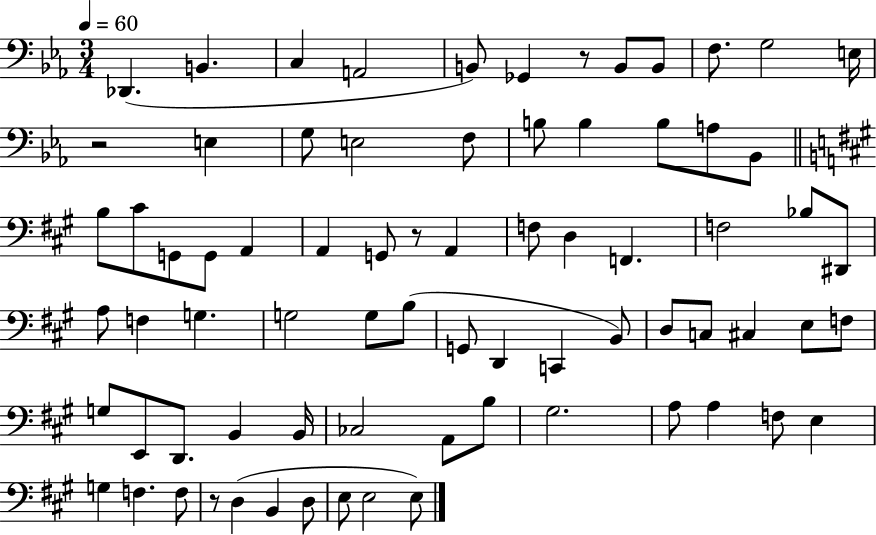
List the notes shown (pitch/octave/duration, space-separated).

Db2/q. B2/q. C3/q A2/h B2/e Gb2/q R/e B2/e B2/e F3/e. G3/h E3/s R/h E3/q G3/e E3/h F3/e B3/e B3/q B3/e A3/e Bb2/e B3/e C#4/e G2/e G2/e A2/q A2/q G2/e R/e A2/q F3/e D3/q F2/q. F3/h Bb3/e D#2/e A3/e F3/q G3/q. G3/h G3/e B3/e G2/e D2/q C2/q B2/e D3/e C3/e C#3/q E3/e F3/e G3/e E2/e D2/e. B2/q B2/s Cb3/h A2/e B3/e G#3/h. A3/e A3/q F3/e E3/q G3/q F3/q. F3/e R/e D3/q B2/q D3/e E3/e E3/h E3/e